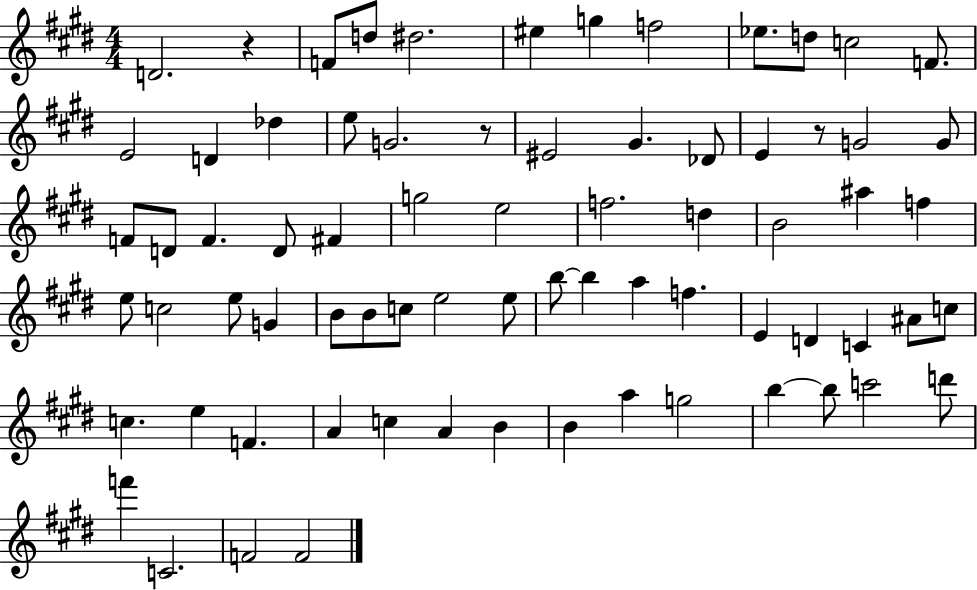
{
  \clef treble
  \numericTimeSignature
  \time 4/4
  \key e \major
  d'2. r4 | f'8 d''8 dis''2. | eis''4 g''4 f''2 | ees''8. d''8 c''2 f'8. | \break e'2 d'4 des''4 | e''8 g'2. r8 | eis'2 gis'4. des'8 | e'4 r8 g'2 g'8 | \break f'8 d'8 f'4. d'8 fis'4 | g''2 e''2 | f''2. d''4 | b'2 ais''4 f''4 | \break e''8 c''2 e''8 g'4 | b'8 b'8 c''8 e''2 e''8 | b''8~ b''4 a''4 f''4. | e'4 d'4 c'4 ais'8 c''8 | \break c''4. e''4 f'4. | a'4 c''4 a'4 b'4 | b'4 a''4 g''2 | b''4~ b''8 c'''2 d'''8 | \break f'''4 c'2. | f'2 f'2 | \bar "|."
}